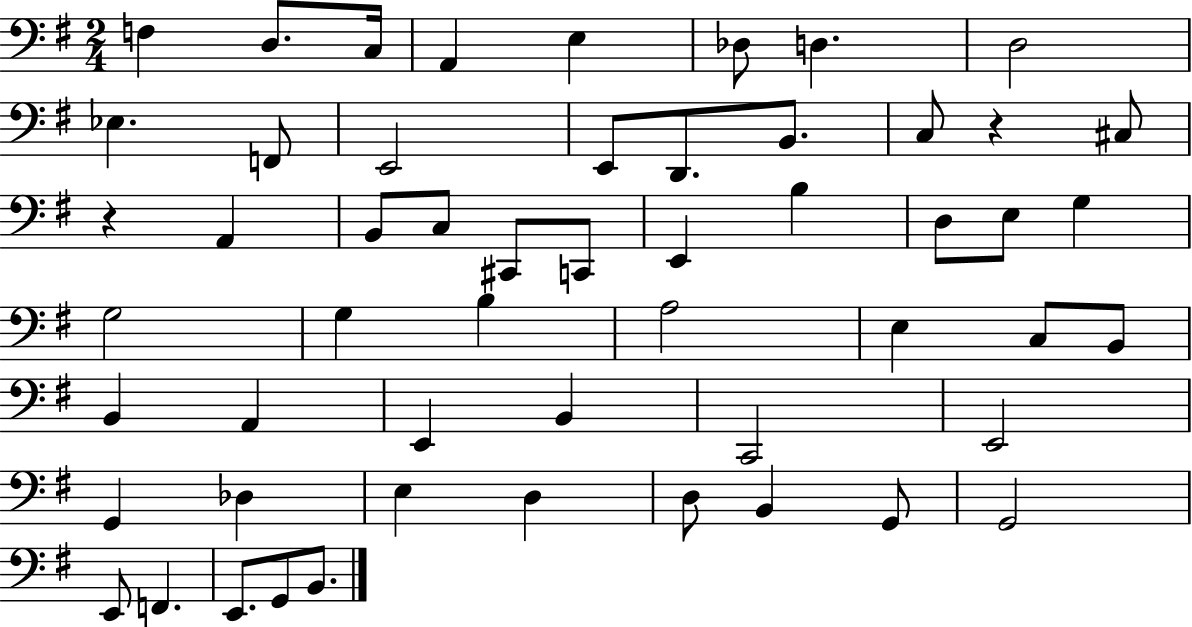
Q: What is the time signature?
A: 2/4